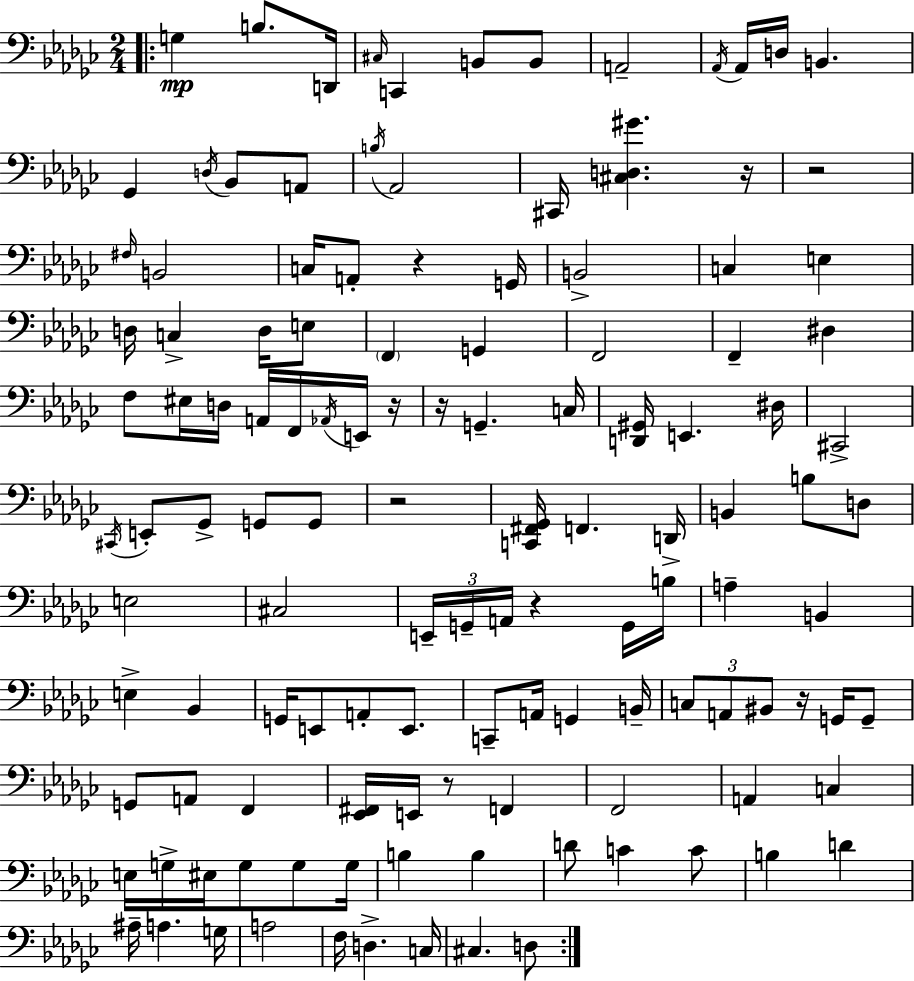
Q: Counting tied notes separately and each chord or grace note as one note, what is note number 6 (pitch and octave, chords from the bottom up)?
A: B2